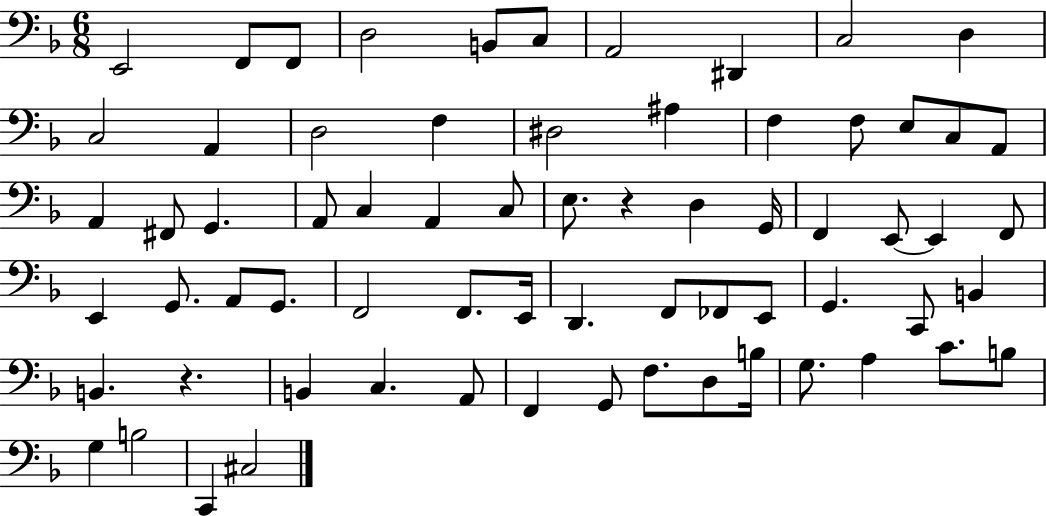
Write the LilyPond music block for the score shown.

{
  \clef bass
  \numericTimeSignature
  \time 6/8
  \key f \major
  e,2 f,8 f,8 | d2 b,8 c8 | a,2 dis,4 | c2 d4 | \break c2 a,4 | d2 f4 | dis2 ais4 | f4 f8 e8 c8 a,8 | \break a,4 fis,8 g,4. | a,8 c4 a,4 c8 | e8. r4 d4 g,16 | f,4 e,8~ e,4 f,8 | \break e,4 g,8. a,8 g,8. | f,2 f,8. e,16 | d,4. f,8 fes,8 e,8 | g,4. c,8 b,4 | \break b,4. r4. | b,4 c4. a,8 | f,4 g,8 f8. d8 b16 | g8. a4 c'8. b8 | \break g4 b2 | c,4 cis2 | \bar "|."
}